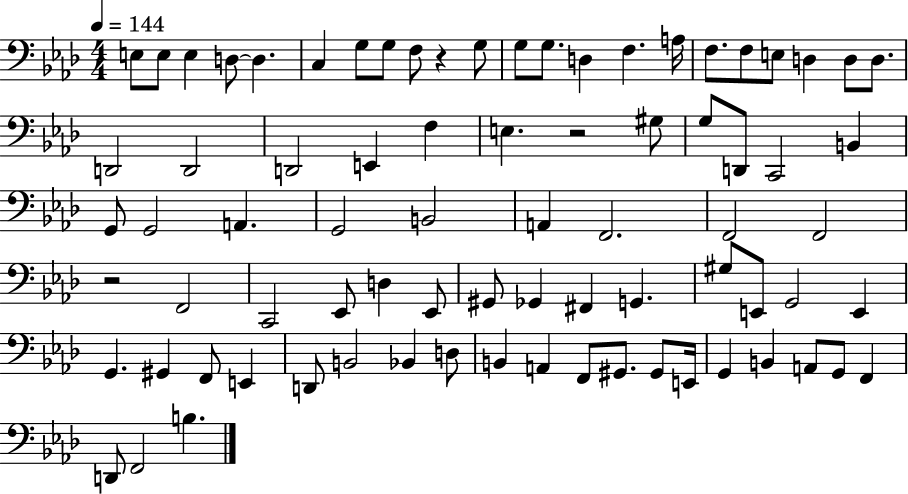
E3/e E3/e E3/q D3/e D3/q. C3/q G3/e G3/e F3/e R/q G3/e G3/e G3/e. D3/q F3/q. A3/s F3/e. F3/e E3/e D3/q D3/e D3/e. D2/h D2/h D2/h E2/q F3/q E3/q. R/h G#3/e G3/e D2/e C2/h B2/q G2/e G2/h A2/q. G2/h B2/h A2/q F2/h. F2/h F2/h R/h F2/h C2/h Eb2/e D3/q Eb2/e G#2/e Gb2/q F#2/q G2/q. G#3/e E2/e G2/h E2/q G2/q. G#2/q F2/e E2/q D2/e B2/h Bb2/q D3/e B2/q A2/q F2/e G#2/e. G#2/e E2/s G2/q B2/q A2/e G2/e F2/q D2/e F2/h B3/q.